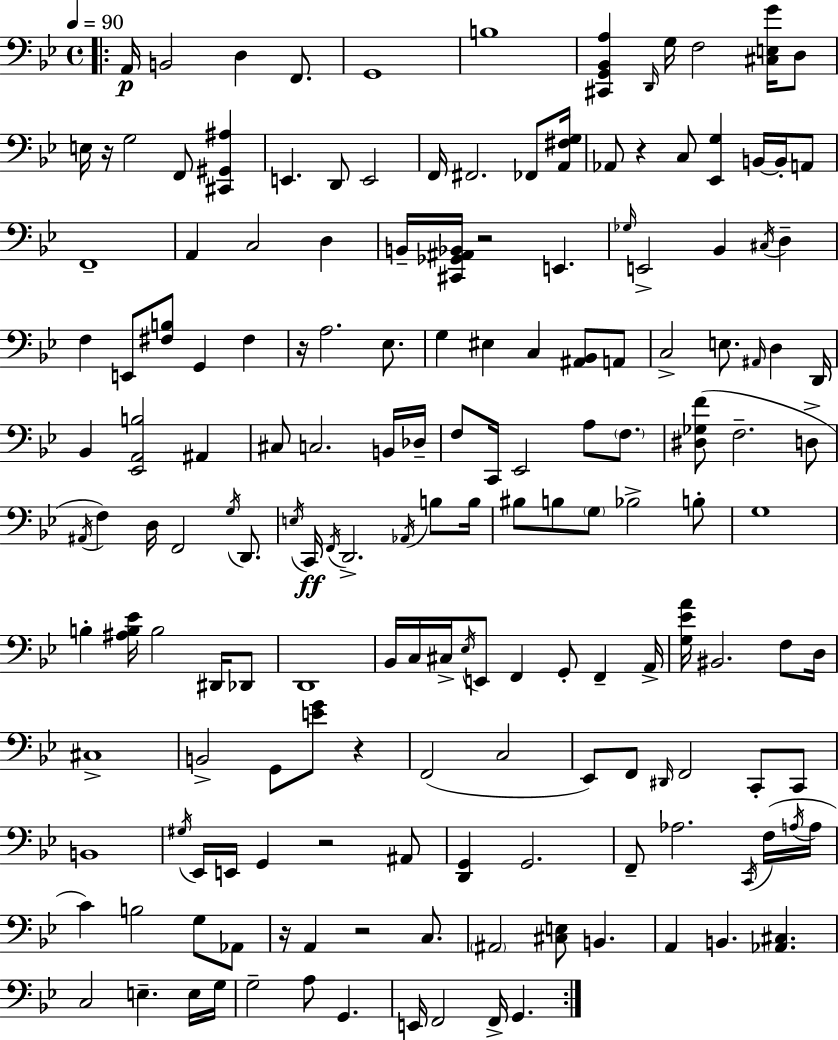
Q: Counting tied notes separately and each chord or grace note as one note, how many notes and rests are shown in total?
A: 168